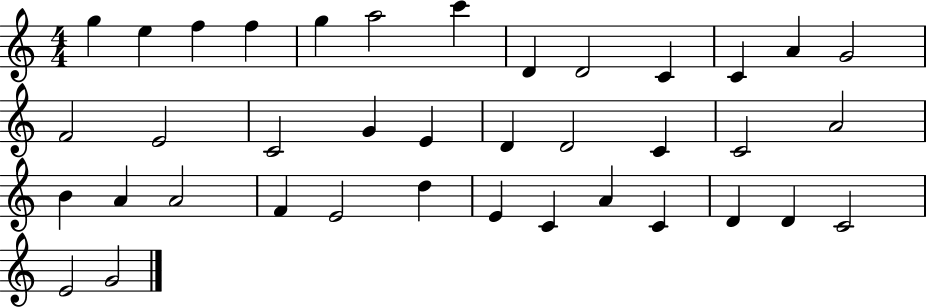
G5/q E5/q F5/q F5/q G5/q A5/h C6/q D4/q D4/h C4/q C4/q A4/q G4/h F4/h E4/h C4/h G4/q E4/q D4/q D4/h C4/q C4/h A4/h B4/q A4/q A4/h F4/q E4/h D5/q E4/q C4/q A4/q C4/q D4/q D4/q C4/h E4/h G4/h